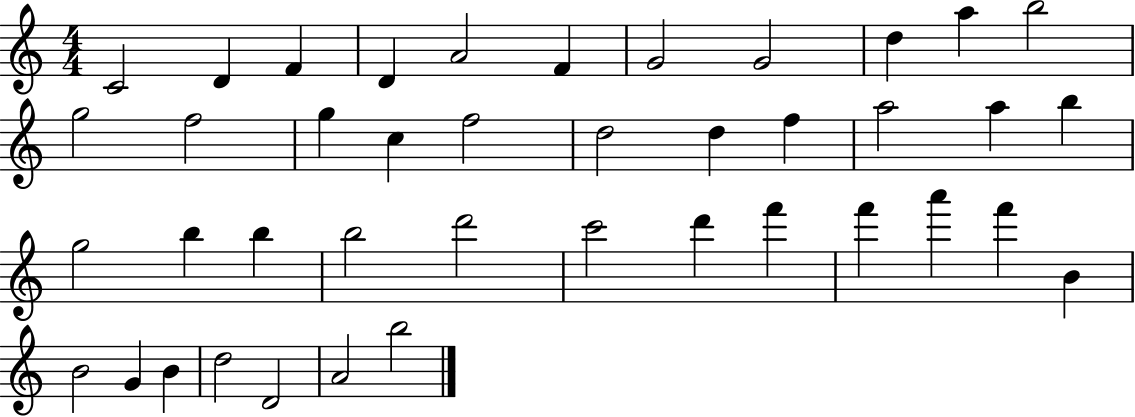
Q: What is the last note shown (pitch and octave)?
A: B5